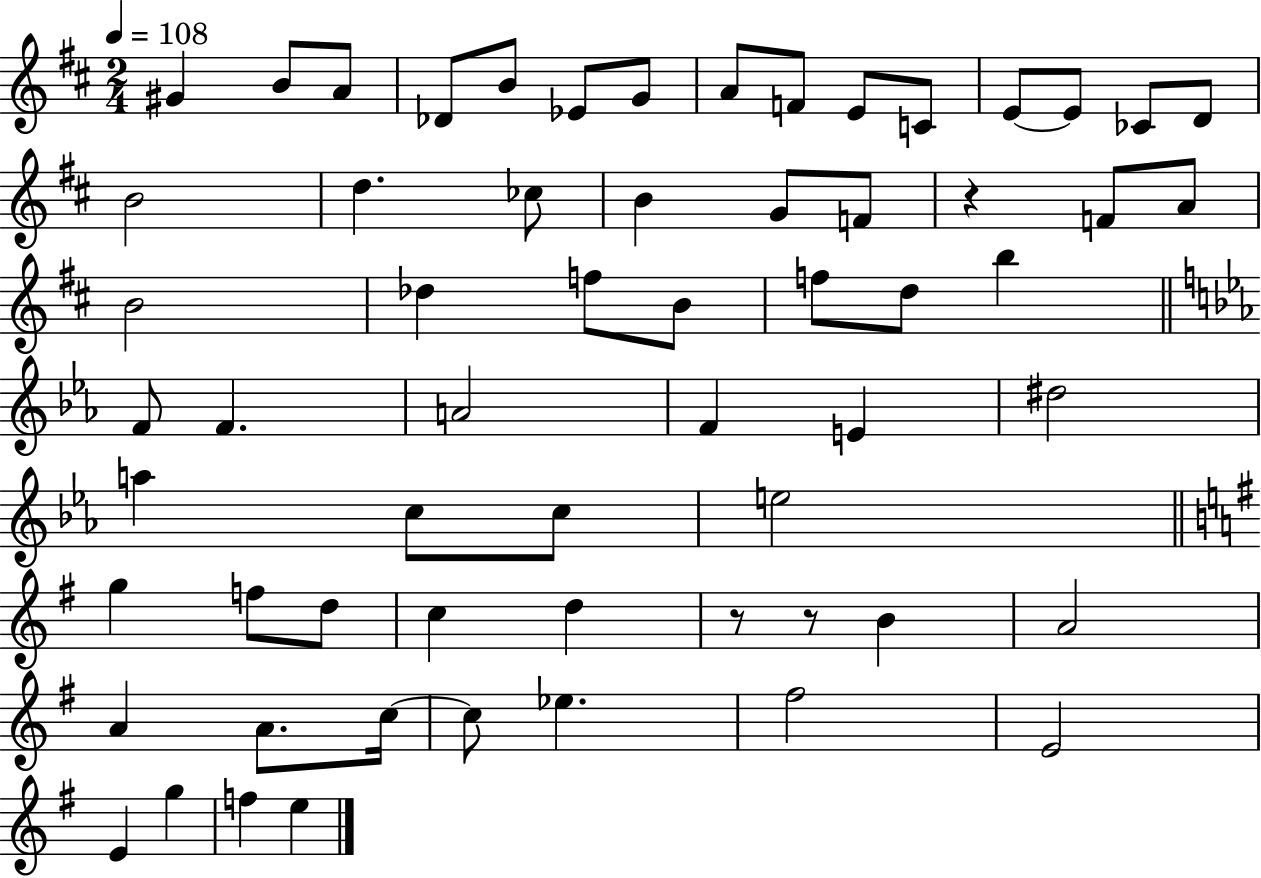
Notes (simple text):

G#4/q B4/e A4/e Db4/e B4/e Eb4/e G4/e A4/e F4/e E4/e C4/e E4/e E4/e Cb4/e D4/e B4/h D5/q. Cb5/e B4/q G4/e F4/e R/q F4/e A4/e B4/h Db5/q F5/e B4/e F5/e D5/e B5/q F4/e F4/q. A4/h F4/q E4/q D#5/h A5/q C5/e C5/e E5/h G5/q F5/e D5/e C5/q D5/q R/e R/e B4/q A4/h A4/q A4/e. C5/s C5/e Eb5/q. F#5/h E4/h E4/q G5/q F5/q E5/q